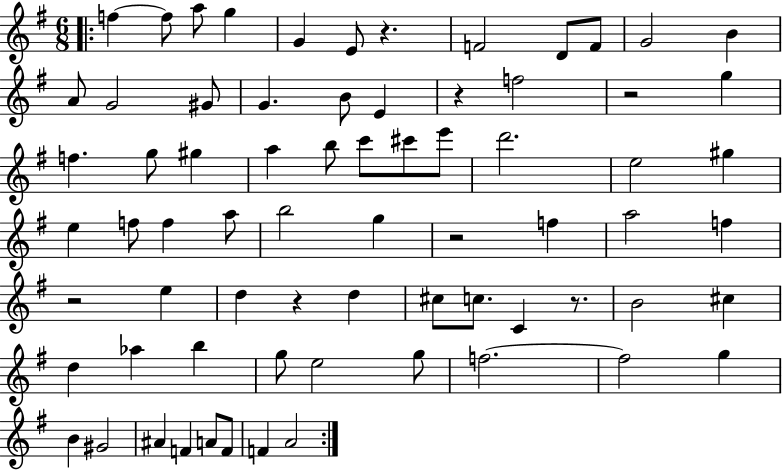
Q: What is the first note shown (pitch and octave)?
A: F5